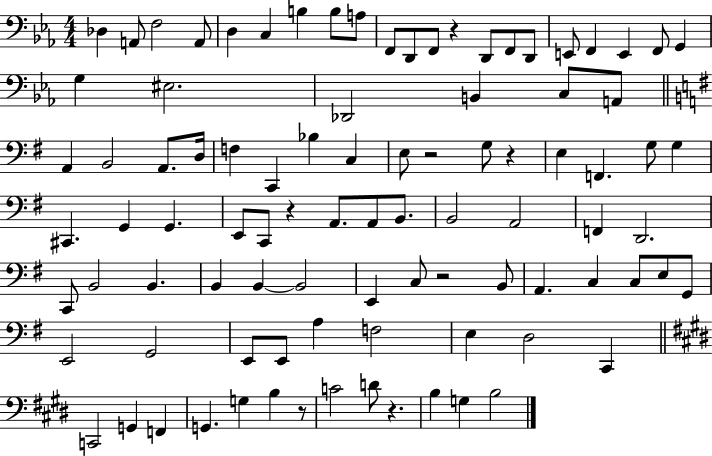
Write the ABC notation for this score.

X:1
T:
M:4/4
L:1/8
K:Eb clef=bass
_D,2 =A,, F,4 =A,, | D,2 C,2 =B,2 =B, =A, | F,, D,, F,, z2 D,, F,, D,, | =E,, F,,2 =E,,2 F,, G,,2 |
G,2 ^E,6 | _D,,4 =B,,2 C, =A,, ||
K:G clef=bass
A,,2 B,,4 A,,3/2 D,/2 | =F,2 C,,2 _B,2 C,2 | E, z4 G, z2 | E,2 =F,,3 G, G,2 |
^C,,3 G,,2 G,,3 | E,, C,, z2 A,,3/2 A,, B,,3/2 | B,,4 A,,4 | =F,,2 D,,6 |
C,, B,,4 B,,3 | B,,2 B,,2- B,,4 | E,,2 C, z4 B,, | A,,3 C,2 C, E, G,, |
E,,4 G,,4 | E,, E,, A,2 =F,4 | E,2 D,4 C,,2 ||
K:E clef=bass
=C,,4 =G,,2 =F,,2 | =G,,3 =G,2 B,2 z | =C4 =D z3 | B,2 =G,2 B,4 |]